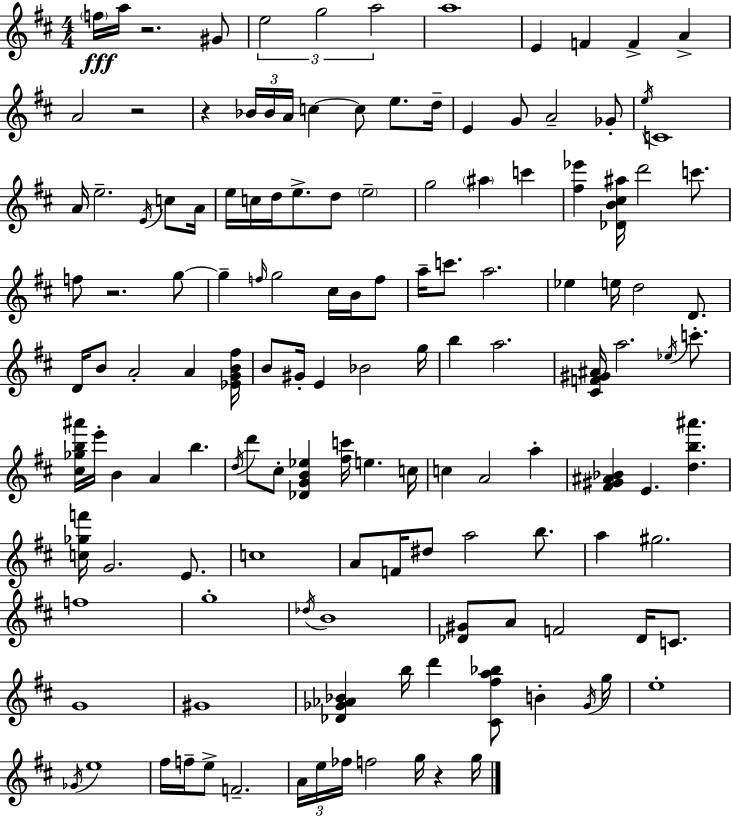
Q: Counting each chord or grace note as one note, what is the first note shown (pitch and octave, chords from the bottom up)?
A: F5